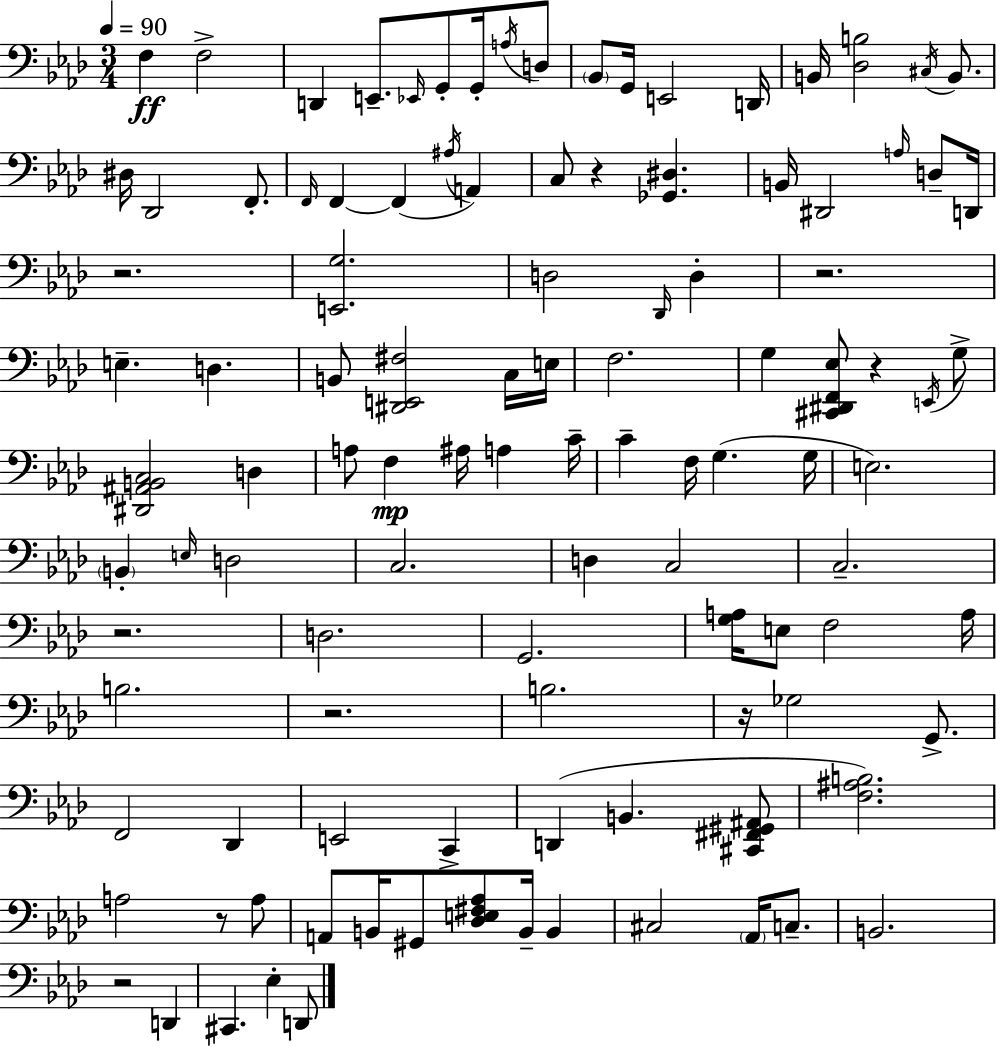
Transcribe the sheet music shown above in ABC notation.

X:1
T:
M:3/4
L:1/8
Q:1/4=90
K:Fm clef=bass
!ff!F,2 !accent!F,4 | =D,,2 !tenuto!=E,,3/2 {_E,,/2} .G,, .G,,/2 {/=A,/2} =D, | B,, G,,/2 =E,,4 =D,,/2 | =B,,/2 [D,=B,]4 {/^C,/2} =B,,3/2 |
^D,/2 _D,,4 .F,,3/2 | {F,,/2} F,,2- (F,,2 {/^A,/2} =A,,2) | C, z2 [_G,,^D,]3 | =B,,/2 ^D,,4 {=A,/2} !tenuto!=D, =D,,/2 |
z6 | [=E,,G,]6 | =D,4 {_D,,/2} .=D,2 | z6 |
!tenuto!=E,3 =D,3 | =B,, [^D,,=E,,^F,]4 C,/2 =E,/2 | F,6 | G,2 [^C,,^D,,F,,E,] z2 {/=E,,/2} !accent!G, |
[^D,,^A,,=B,,C,]4 =D,2 | =A, !mp!F,2 ^A,/2 =A,2 !tenuto!C/2 | !tenuto!C2 F,/2 (G,3 G,/2 | =E,6) |
.=B,,2 {=E,/2} =D,4 | C,6 | =D,2 C,4 | !tenuto!C,6 |
z6 | =D,6 | G,,6 | [G,=A,]/2 =E, F,4 =A,/2 |
=B,6 | z6 | =B,6 | z/2 _G,4 !accent!=G,,3/2 |
F,,4 D,,2 | =E,,4 !accent!C,,2 | (=D,,2 =B,,3 [^C,,^F,,^G,,^A,,] | [F,^A,=B,]6) |
=A,4 z =A, | =A,, =B,,/2 ^G,, [D,=E,^F,_A,] !tenuto!=B,,/2 =B,,2 | ^C,4 A,,/2 !tenuto!=C,3/2 | =B,,6 |
z4 =D,,2 | ^C,,3 .E,2 =D,, |]